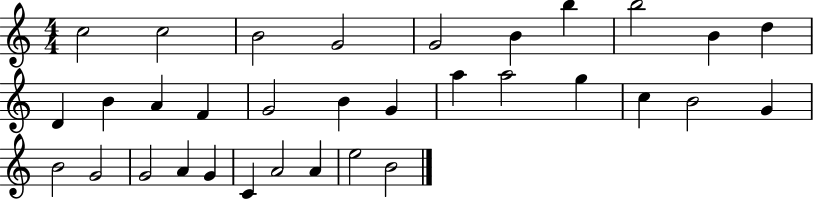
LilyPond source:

{
  \clef treble
  \numericTimeSignature
  \time 4/4
  \key c \major
  c''2 c''2 | b'2 g'2 | g'2 b'4 b''4 | b''2 b'4 d''4 | \break d'4 b'4 a'4 f'4 | g'2 b'4 g'4 | a''4 a''2 g''4 | c''4 b'2 g'4 | \break b'2 g'2 | g'2 a'4 g'4 | c'4 a'2 a'4 | e''2 b'2 | \break \bar "|."
}